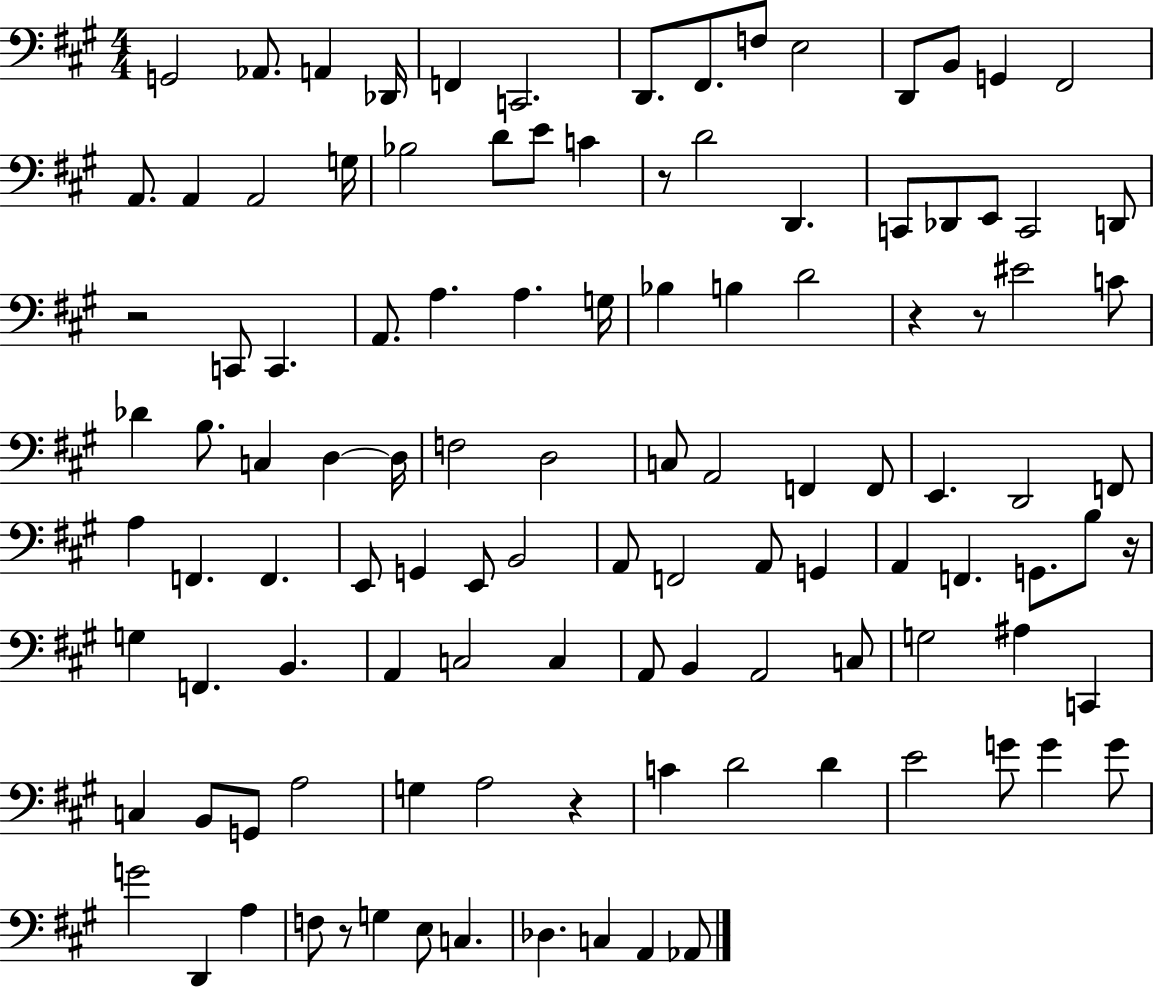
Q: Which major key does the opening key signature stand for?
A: A major